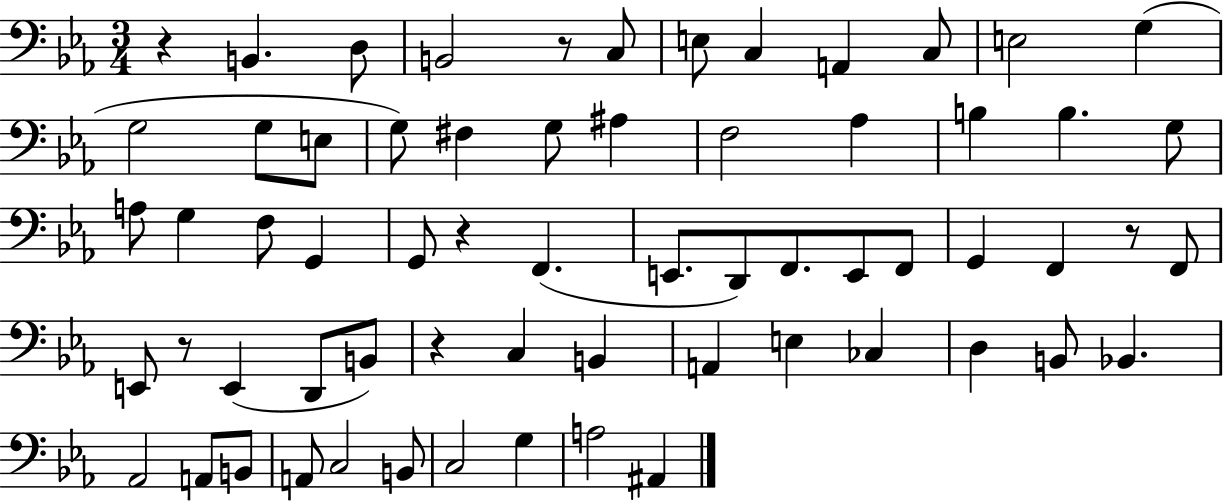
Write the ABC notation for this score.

X:1
T:
M:3/4
L:1/8
K:Eb clef=bass
z2 =B,,3 D, | =B,,4 z C, | =E, C,2 =A,,2 C, | =E,4 (G,2 |
G,4 G, =E, | G,) ^F,2 G, ^A,2 | F,4 A,2 | =B,2 =B,3 G, |
=A, G,2 F, G,,2 | G,, z2 (F,,3 | =E,,3/2 D,,) F,,3/2 =E,, F,, | G,,2 F,,2 z F,, |
=E,, z (=E,,2 D,, =B,,) | z2 C,2 =B,,2 | =A,,2 =E,2 _C,2 | D,2 =B,, _B,,3 |
A,,4 =A,, =B,, | =A,, C,4 =B,, | C,4 G,2 | =A,4 ^A,,2 |]